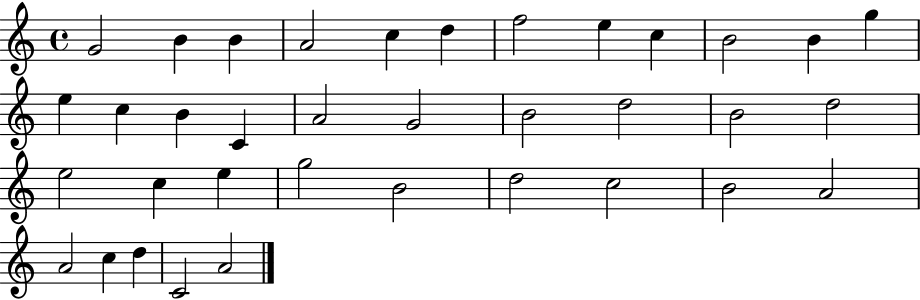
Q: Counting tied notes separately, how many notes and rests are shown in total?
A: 36